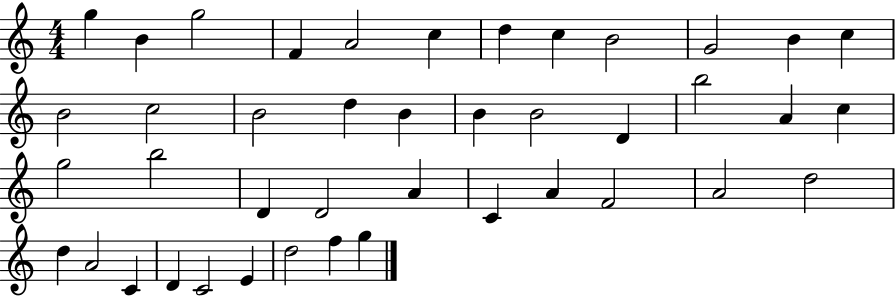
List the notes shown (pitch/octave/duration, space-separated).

G5/q B4/q G5/h F4/q A4/h C5/q D5/q C5/q B4/h G4/h B4/q C5/q B4/h C5/h B4/h D5/q B4/q B4/q B4/h D4/q B5/h A4/q C5/q G5/h B5/h D4/q D4/h A4/q C4/q A4/q F4/h A4/h D5/h D5/q A4/h C4/q D4/q C4/h E4/q D5/h F5/q G5/q